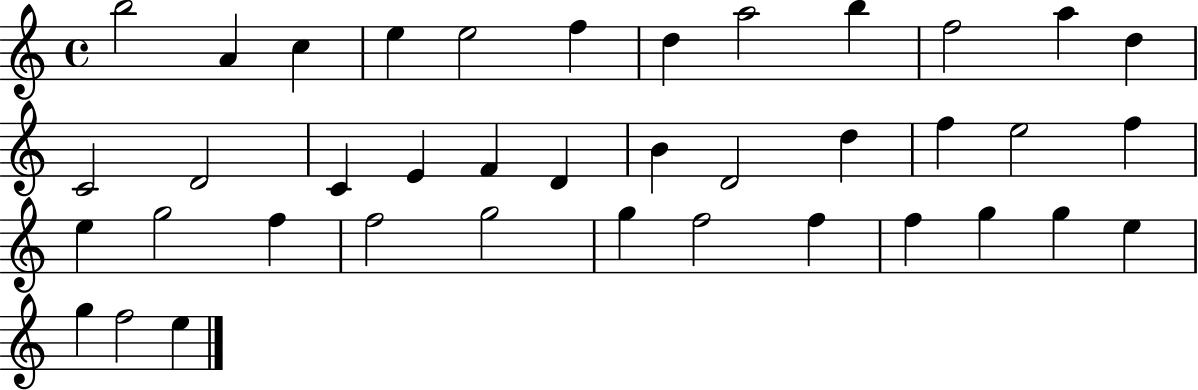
B5/h A4/q C5/q E5/q E5/h F5/q D5/q A5/h B5/q F5/h A5/q D5/q C4/h D4/h C4/q E4/q F4/q D4/q B4/q D4/h D5/q F5/q E5/h F5/q E5/q G5/h F5/q F5/h G5/h G5/q F5/h F5/q F5/q G5/q G5/q E5/q G5/q F5/h E5/q